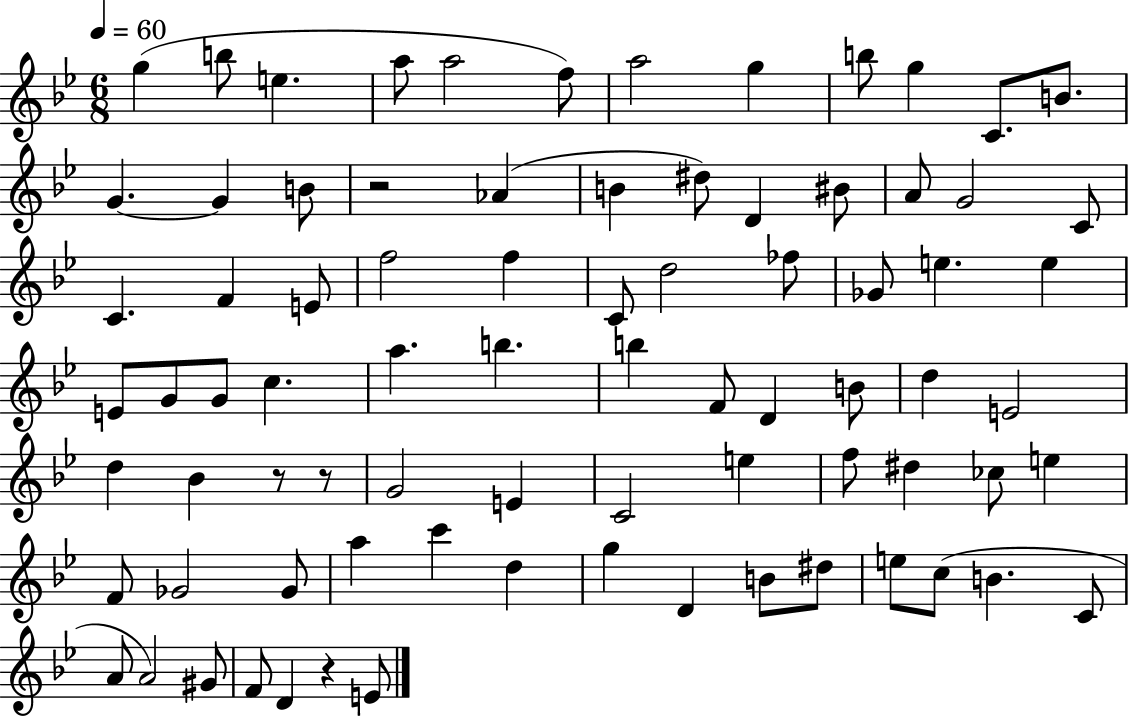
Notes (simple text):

G5/q B5/e E5/q. A5/e A5/h F5/e A5/h G5/q B5/e G5/q C4/e. B4/e. G4/q. G4/q B4/e R/h Ab4/q B4/q D#5/e D4/q B#4/e A4/e G4/h C4/e C4/q. F4/q E4/e F5/h F5/q C4/e D5/h Fb5/e Gb4/e E5/q. E5/q E4/e G4/e G4/e C5/q. A5/q. B5/q. B5/q F4/e D4/q B4/e D5/q E4/h D5/q Bb4/q R/e R/e G4/h E4/q C4/h E5/q F5/e D#5/q Cb5/e E5/q F4/e Gb4/h Gb4/e A5/q C6/q D5/q G5/q D4/q B4/e D#5/e E5/e C5/e B4/q. C4/e A4/e A4/h G#4/e F4/e D4/q R/q E4/e